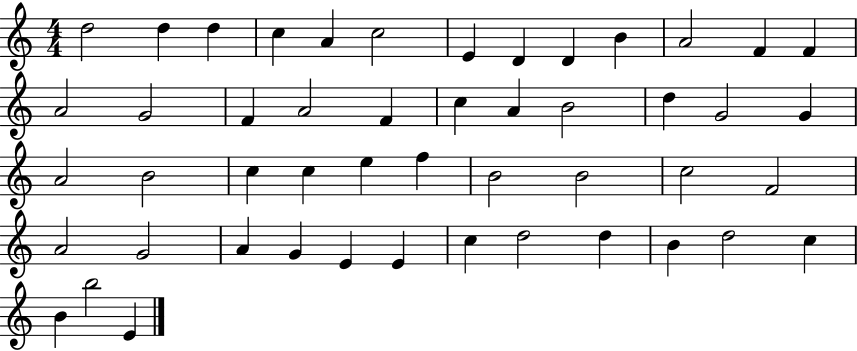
{
  \clef treble
  \numericTimeSignature
  \time 4/4
  \key c \major
  d''2 d''4 d''4 | c''4 a'4 c''2 | e'4 d'4 d'4 b'4 | a'2 f'4 f'4 | \break a'2 g'2 | f'4 a'2 f'4 | c''4 a'4 b'2 | d''4 g'2 g'4 | \break a'2 b'2 | c''4 c''4 e''4 f''4 | b'2 b'2 | c''2 f'2 | \break a'2 g'2 | a'4 g'4 e'4 e'4 | c''4 d''2 d''4 | b'4 d''2 c''4 | \break b'4 b''2 e'4 | \bar "|."
}